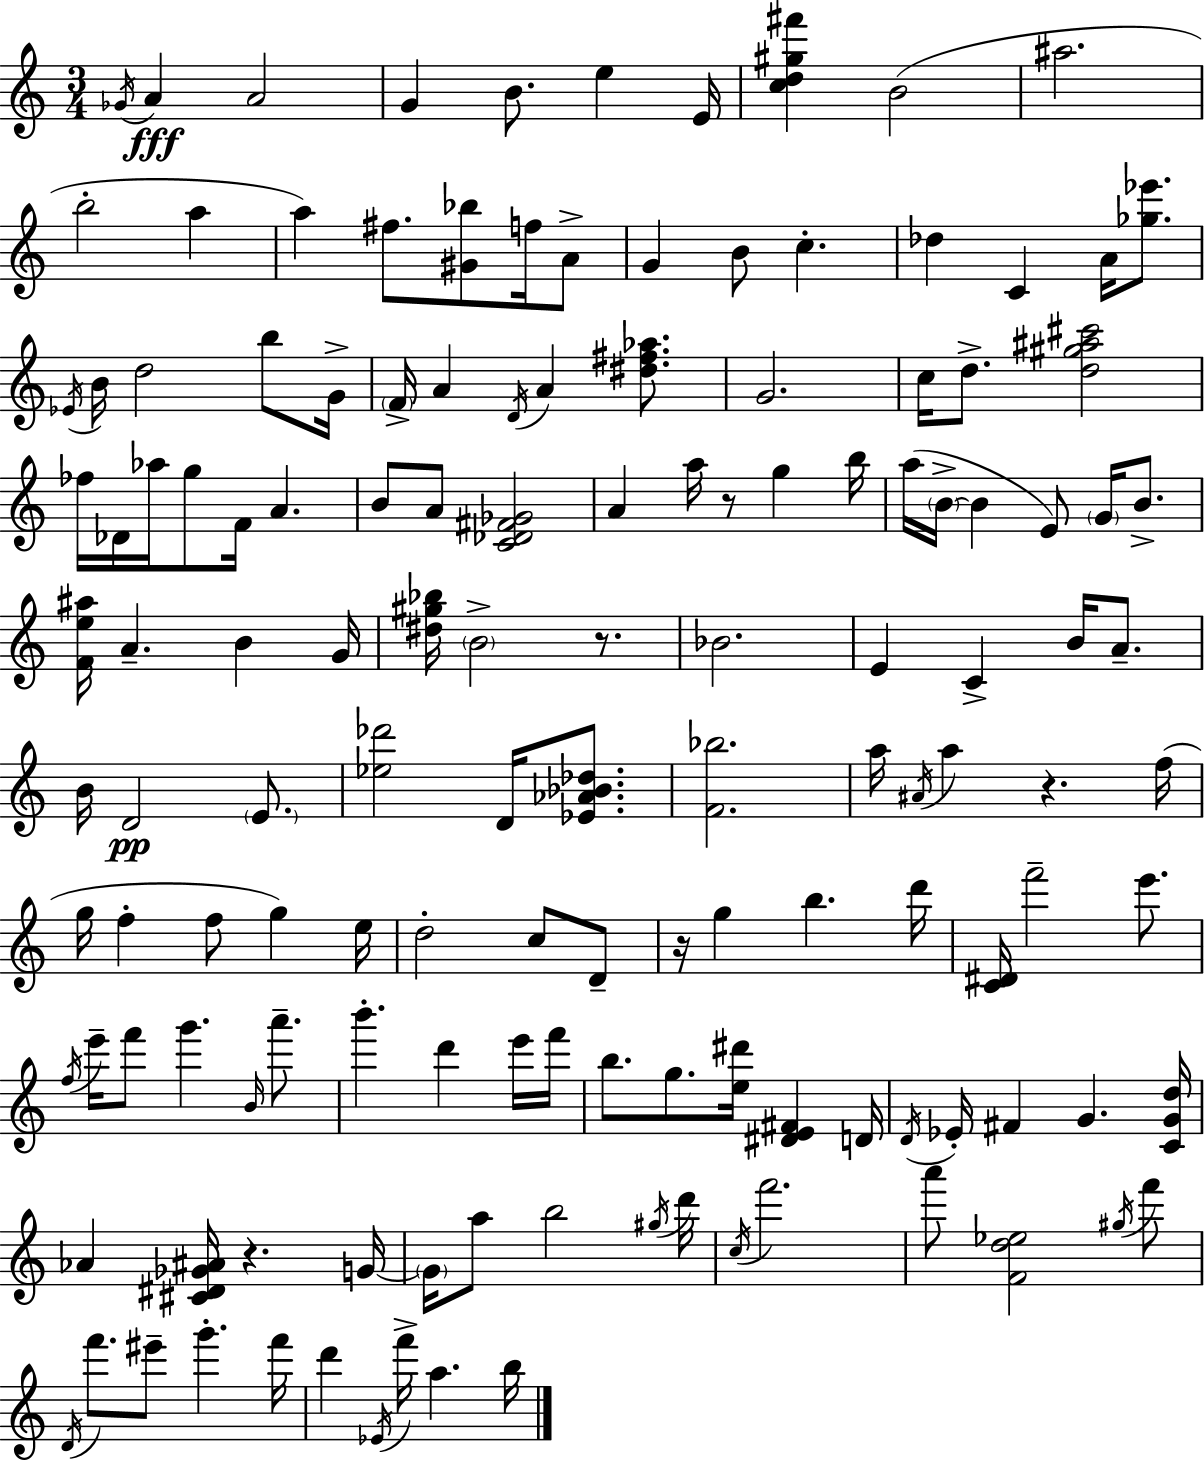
X:1
T:
M:3/4
L:1/8
K:C
{/_G/2} !fff!A2 A4 | G2 B3/2 e2 E/2 | [cd^g^f']2 (B4 | ^a6 |
.b4 a2 | a2) ^f3/2 [^G_b] =f/2 !accent!A | G2 B .c3 | _d2 C2 A/2 [_g_e']3/2 |
{/_E/2} B/2 d4 b !accent!G/2 | !accent!F/2 A2 {/D/2} A2 [^d^f_a]3/2 | G6 | c/2 !accent!d3/2 [d^g^a^c']4 |
_f/2 _D/2 _a/2 g =F/2 =A3 | B A [C_D^F_G]4 | A2 a/2 z g2 b/2 | (a/2 !accent!B/2- B2 E) G/2 !accent!B3/2 |
[Fe^a]/2 !tenuto!=A3 B2 G/2 | [^d^g_b]/2 !accent!=B4 z3/2 | _B6 | E2 !accent!C2 B/2 !tenuto!A3/2 |
B/2 !pp!D4 E3/2 | [_e_d']4 =D/2 [_E_A_B_d]3/2 | [F_b]6 | a/2 {/^A/2} =a2 z3 (f/2 |
g/2 .f2 f g2) e/2 | .d4 c !tenuto!D | z/2 g2 b3 d'/2 | [C^D]/2 !tenuto!f'4 e'3/2 |
{/f/2} !tenuto!e'/2 f' g'3 {B/2} !tenuto!a'3/2 | .b'3 d'2 e'/2 f'/2 | b3/2 g3/2 [e^d']/2 [^DE^F]2 =D/2 | {/D/2} ._E/2 ^F2 G3 [CGd]/2 |
_A2 [^C^D_G^A]/2 z3 =G/2- | G/2 a b4 {/^g/2} d'/2 | {/c/2} f'6 | a' [Fd_e]4 {/^g/2} f' |
{/D/2} f'3/2 !tenuto!^e' .g'3 f'/2 | d'2 {/_E/2} !accent!f'/2 a3 b/2 |]